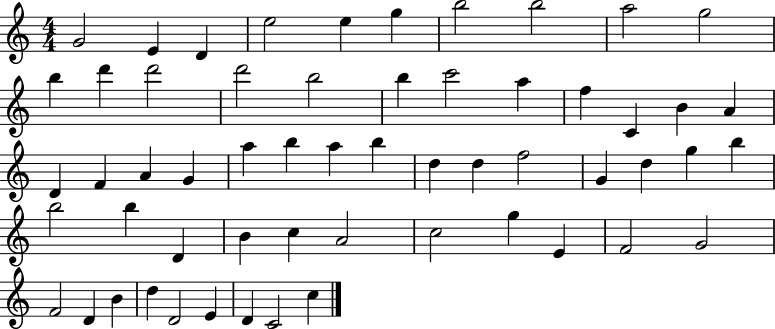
X:1
T:
M:4/4
L:1/8
K:C
G4 E2 D2 | e4 e2 g2 | b4 b4 | a4 g4 |
b2 d'2 d'4 | d'4 b4 | b2 c'4 a2 | f2 C2 B2 A2 |
D2 F2 A2 G2 | a2 b2 a2 b2 | d2 d2 f4 | G2 d2 g2 b2 |
b4 b2 D2 | B2 c2 A4 | c4 g2 E2 | F4 G4 |
F4 D2 B2 | d2 D4 E2 | D2 C4 c2 |]